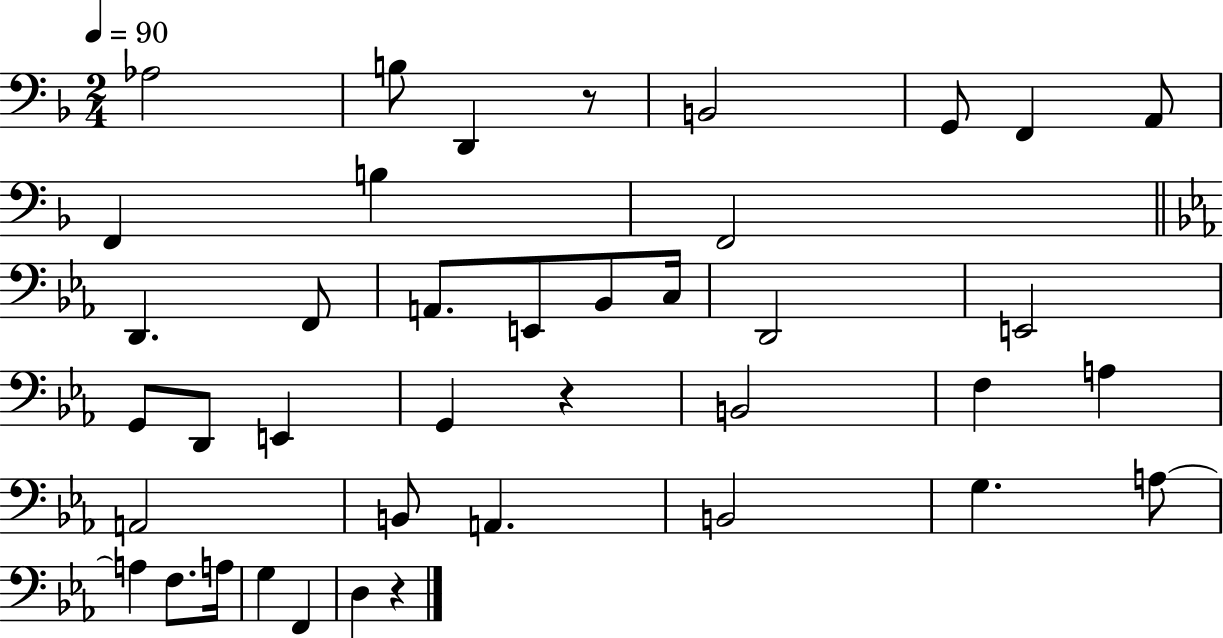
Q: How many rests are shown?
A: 3